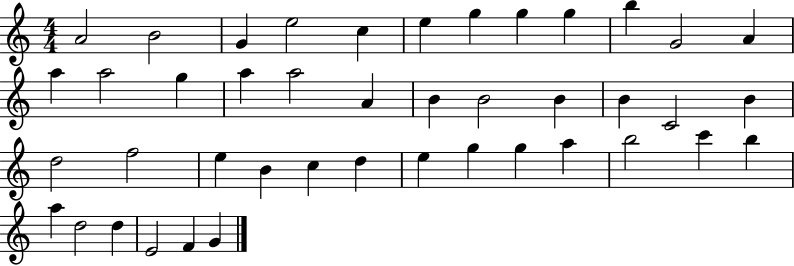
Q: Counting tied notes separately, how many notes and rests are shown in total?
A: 43